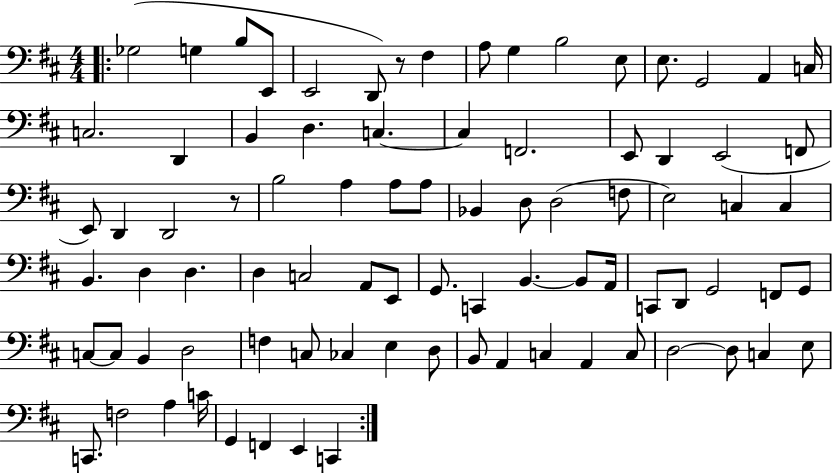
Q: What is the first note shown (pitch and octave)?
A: Gb3